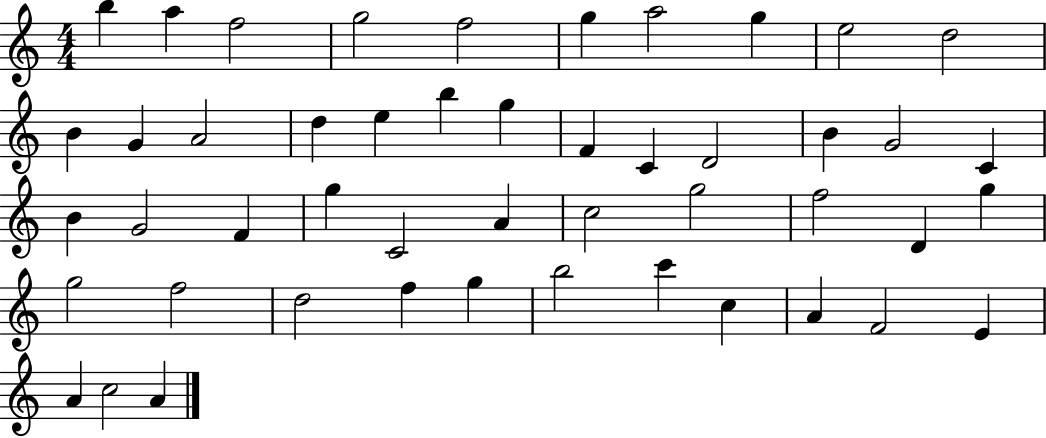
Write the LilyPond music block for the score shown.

{
  \clef treble
  \numericTimeSignature
  \time 4/4
  \key c \major
  b''4 a''4 f''2 | g''2 f''2 | g''4 a''2 g''4 | e''2 d''2 | \break b'4 g'4 a'2 | d''4 e''4 b''4 g''4 | f'4 c'4 d'2 | b'4 g'2 c'4 | \break b'4 g'2 f'4 | g''4 c'2 a'4 | c''2 g''2 | f''2 d'4 g''4 | \break g''2 f''2 | d''2 f''4 g''4 | b''2 c'''4 c''4 | a'4 f'2 e'4 | \break a'4 c''2 a'4 | \bar "|."
}